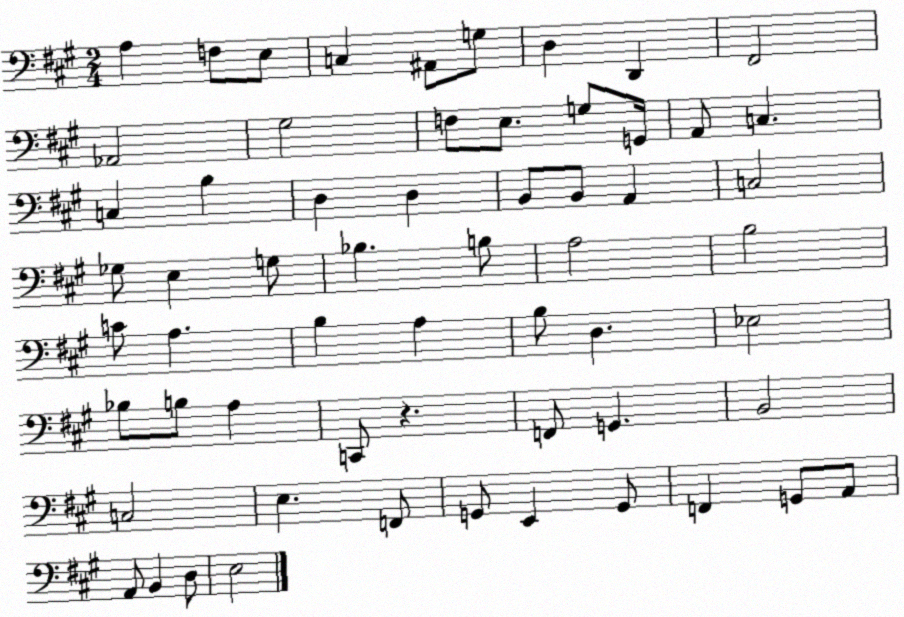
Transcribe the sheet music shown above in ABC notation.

X:1
T:
M:2/4
L:1/8
K:A clef=bass
A,2 =F, E, | =C,2 ^A,, =G, | D,2 D,,2 | F,,4 |
_A,,4 | G,4 | =F, E,3/2 =G, =G,,/2 | A,, =C,3 |
=C,2 B,2 | D,2 D,2 | B,, B,, A,,2 | =C,4 |
_G, E,2 =G, | _B,3 =B, | A,4 | B,4 |
=C A,3 | B,2 A,2 | B, D,3 | _E,4 |
_B, =B, A,2 | =C,, z3 | =F,, =G,,3 | B,,4 |
=C,4 | E,3 =F,, | =G,, E,,2 =G,, | =F,,2 =G,, A,, |
A,, B,,2 D, | E,4 |]